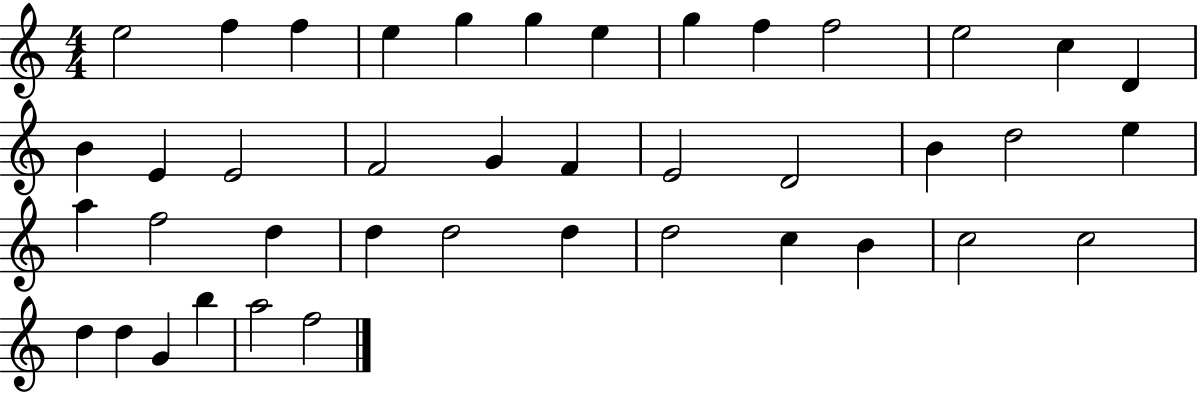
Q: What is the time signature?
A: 4/4